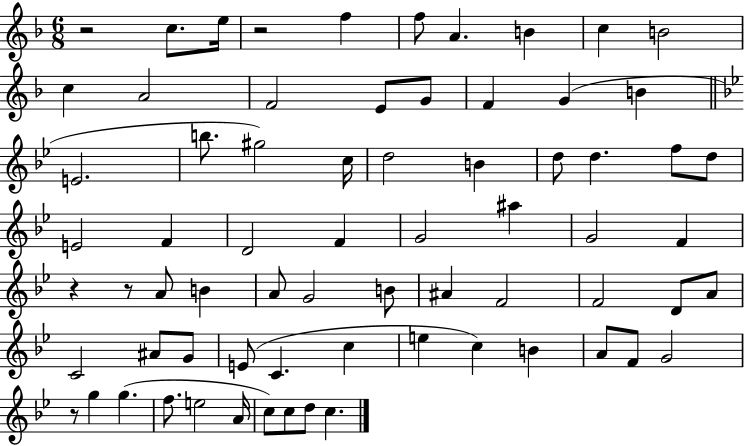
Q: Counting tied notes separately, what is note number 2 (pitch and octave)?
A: E5